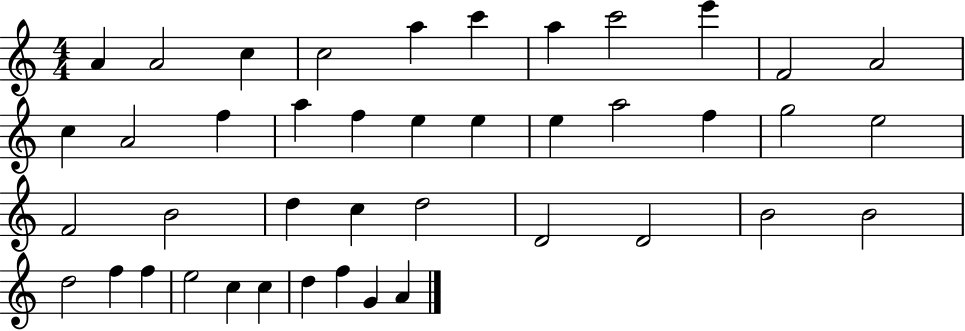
A4/q A4/h C5/q C5/h A5/q C6/q A5/q C6/h E6/q F4/h A4/h C5/q A4/h F5/q A5/q F5/q E5/q E5/q E5/q A5/h F5/q G5/h E5/h F4/h B4/h D5/q C5/q D5/h D4/h D4/h B4/h B4/h D5/h F5/q F5/q E5/h C5/q C5/q D5/q F5/q G4/q A4/q